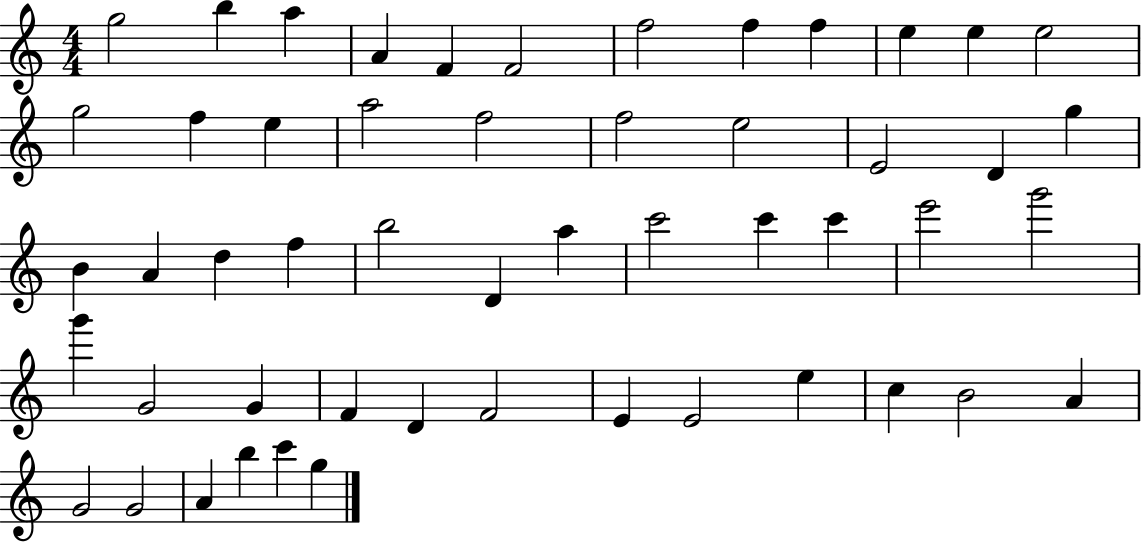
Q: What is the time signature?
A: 4/4